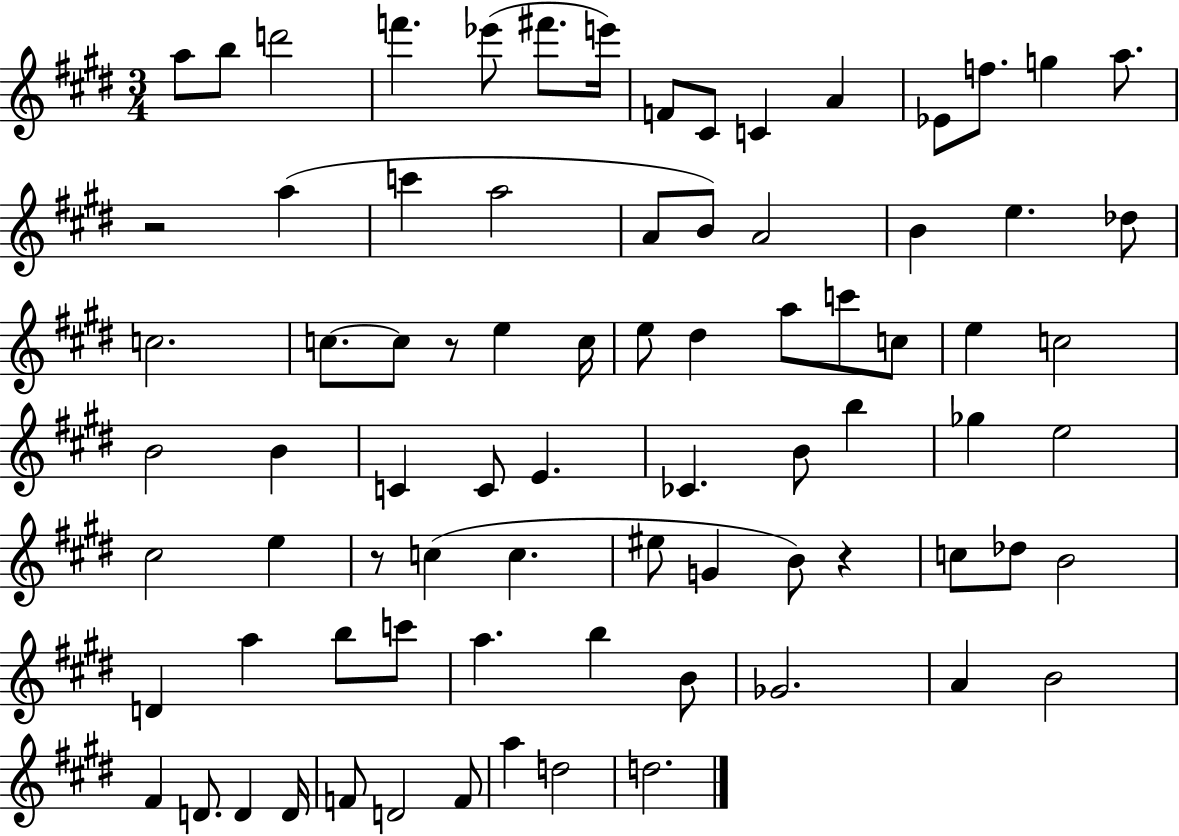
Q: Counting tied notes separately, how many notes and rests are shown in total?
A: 80